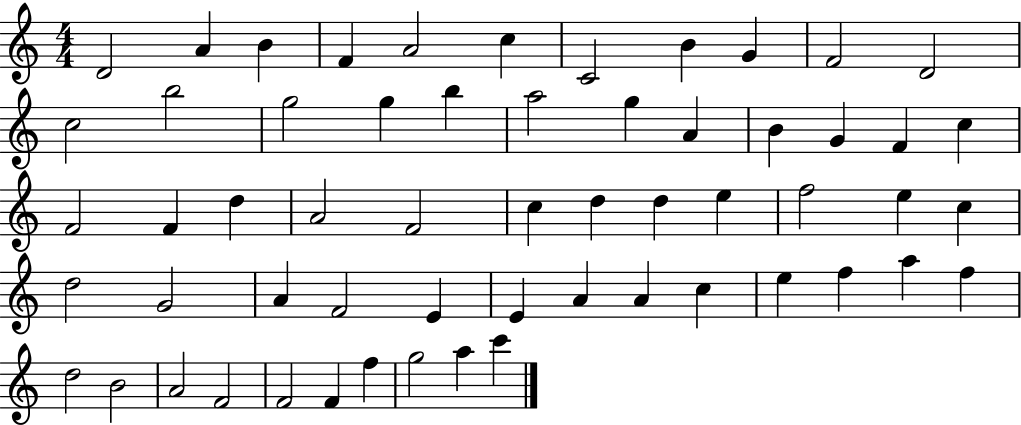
{
  \clef treble
  \numericTimeSignature
  \time 4/4
  \key c \major
  d'2 a'4 b'4 | f'4 a'2 c''4 | c'2 b'4 g'4 | f'2 d'2 | \break c''2 b''2 | g''2 g''4 b''4 | a''2 g''4 a'4 | b'4 g'4 f'4 c''4 | \break f'2 f'4 d''4 | a'2 f'2 | c''4 d''4 d''4 e''4 | f''2 e''4 c''4 | \break d''2 g'2 | a'4 f'2 e'4 | e'4 a'4 a'4 c''4 | e''4 f''4 a''4 f''4 | \break d''2 b'2 | a'2 f'2 | f'2 f'4 f''4 | g''2 a''4 c'''4 | \break \bar "|."
}